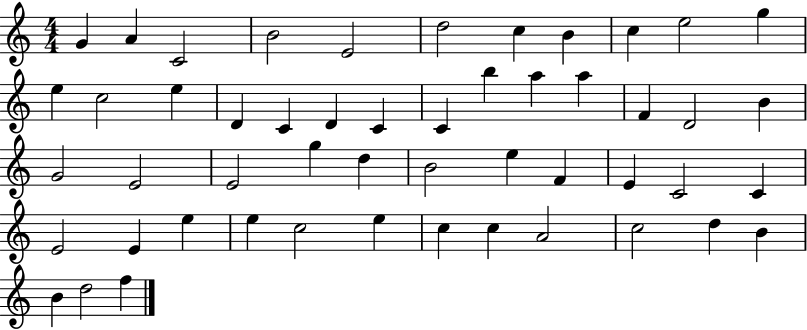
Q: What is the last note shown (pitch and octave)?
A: F5